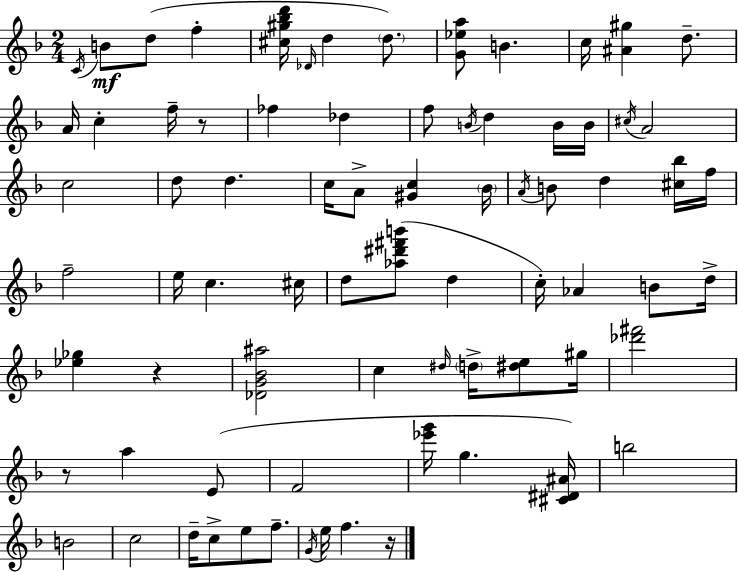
X:1
T:
M:2/4
L:1/8
K:Dm
{/C/2} !mf!=B (d .f2 | [^c^gbd']/2 {_D/2} =d2 =d3/2) | [G_ea] =B3 | c/2 [^A^g]2 !tenuto!d3/2 |
A/2 .c2 !tenuto!f/2 z | _f2 _d2 | f {/=B/2} d2 =B/2 =B/2 | {/^c/2} A4 |
c4 | d d3 | c/2 !accent!A [^Gc]2 B/2 | {/A/2} =B d2 [^c_b]/2 f/2 |
!tenuto!f4 | e/2 c3 ^c/2 | d ([_a^d'^f'=b'] =d2 | .c/2) _A2 =B !accent!d/2 |
[_e_g]2 z2 | [_DGB^a]4 | c2 {^d/2} !accent!=d/2 [^de] ^g/2 | [_d'^f']4 |
z a2 (E | F4 | [_e'g']/2 g3 [^C^D^A]/2) | =b4 |
=B4 | c4 | !tenuto!d/2 !accent!c e !tenuto!f3/2 | {/G/2} e/2 f3 z/2 |]